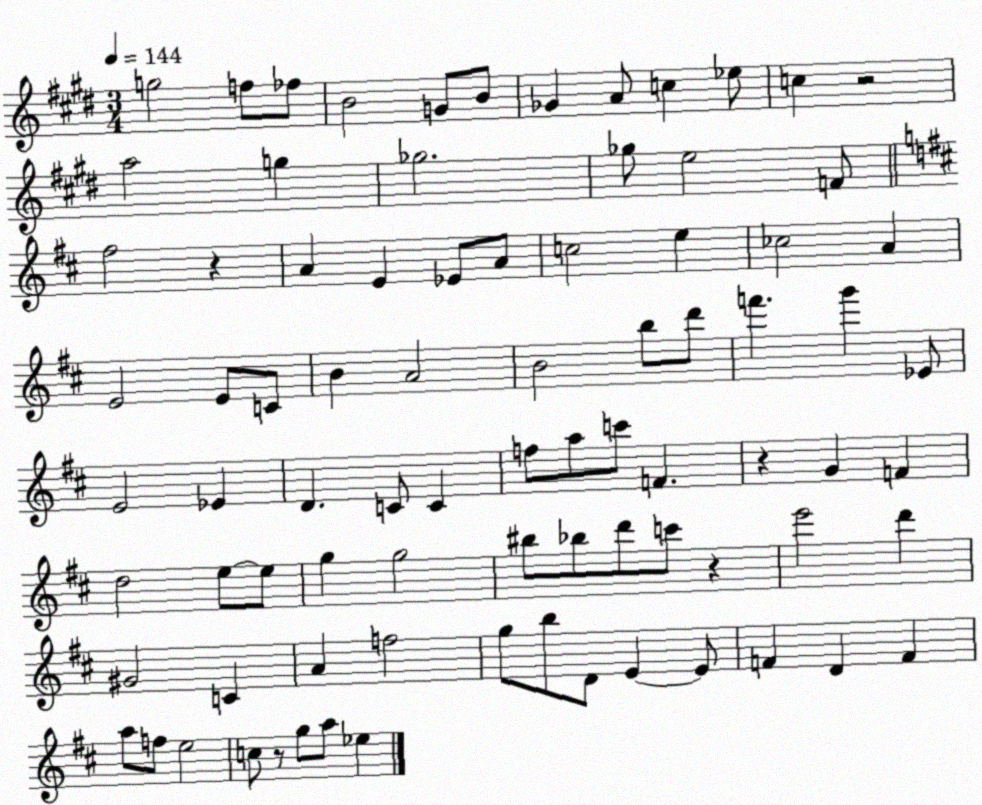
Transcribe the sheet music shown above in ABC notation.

X:1
T:
M:3/4
L:1/8
Q:1/4=144
K:E
=g4 =f _f | B4 =G B | _G2 A =c2 _e | =c2 z4 |
a4 =g2 | _g6 | _g e4 =F ||
K:Bm
f4 z2 | A2 E2 _E A | =c4 e2 | _c4 A2 |
E4 E =C | B2 A4 | B4 b d' | =f'3 g'2 _E |
E4 _E2 | D3 =C =C2 | =f a =c' =F3 | z2 G2 =F2 |
d4 e- e | g2 g4 | ^b _b d' =c' z2 | e'4 d'2 |
^G4 =C2 | A2 =f4 | g b D E2- E | =F2 D2 =F2 |
a =f e4 | =c z g a _e2 |]